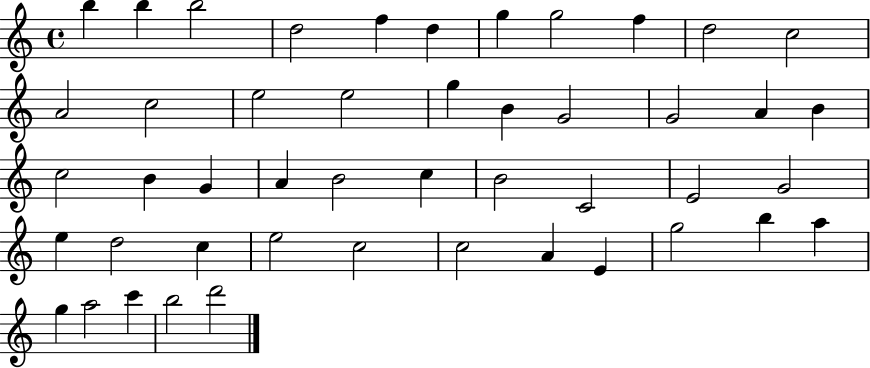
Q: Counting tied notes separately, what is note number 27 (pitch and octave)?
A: C5